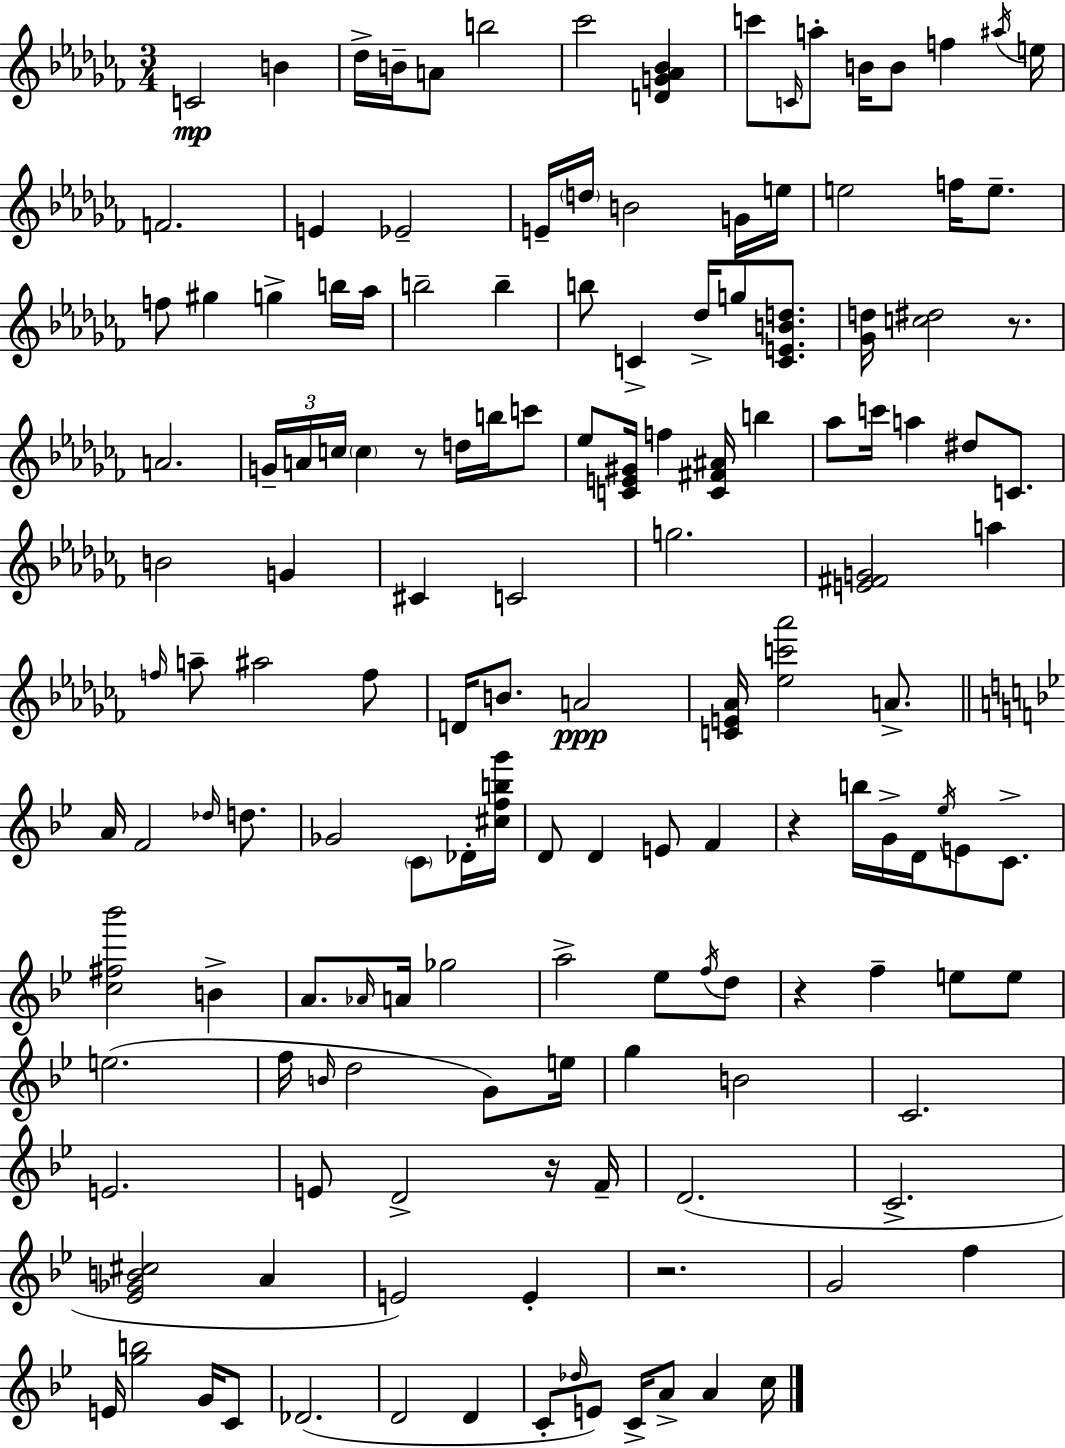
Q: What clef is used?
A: treble